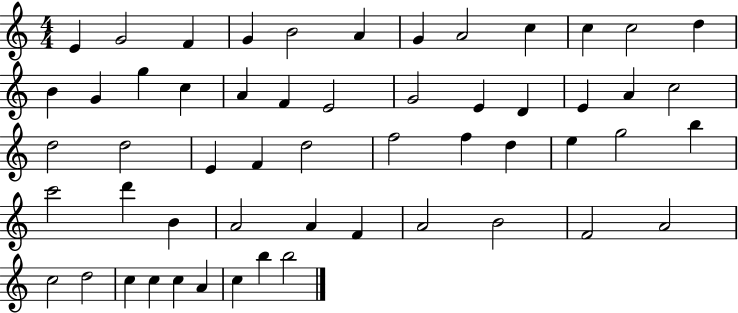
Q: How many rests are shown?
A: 0